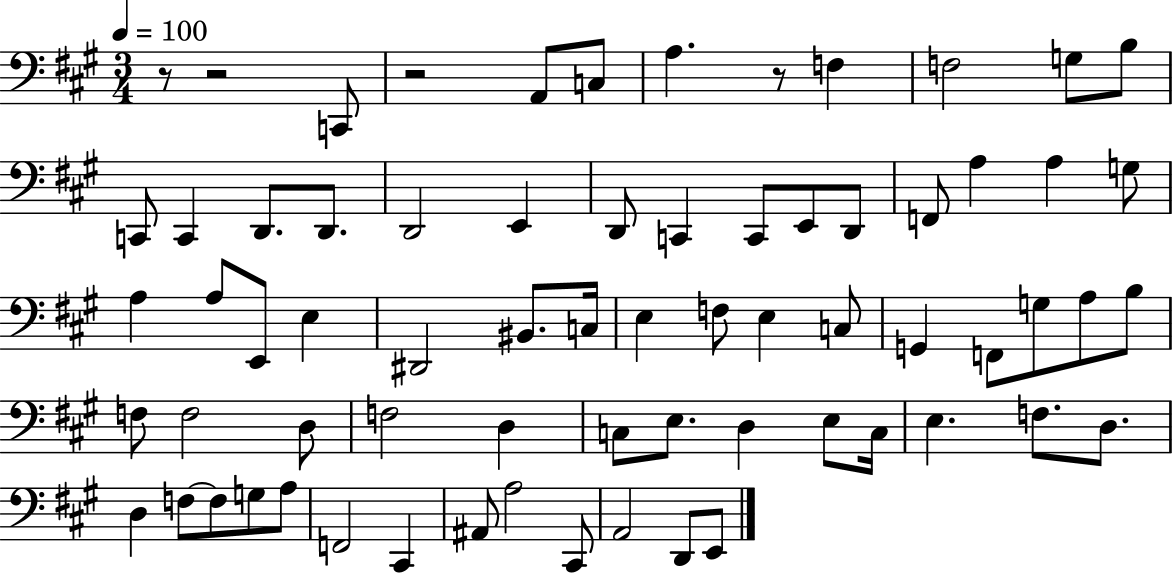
R/e R/h C2/e R/h A2/e C3/e A3/q. R/e F3/q F3/h G3/e B3/e C2/e C2/q D2/e. D2/e. D2/h E2/q D2/e C2/q C2/e E2/e D2/e F2/e A3/q A3/q G3/e A3/q A3/e E2/e E3/q D#2/h B#2/e. C3/s E3/q F3/e E3/q C3/e G2/q F2/e G3/e A3/e B3/e F3/e F3/h D3/e F3/h D3/q C3/e E3/e. D3/q E3/e C3/s E3/q. F3/e. D3/e. D3/q F3/e F3/e G3/e A3/e F2/h C#2/q A#2/e A3/h C#2/e A2/h D2/e E2/e